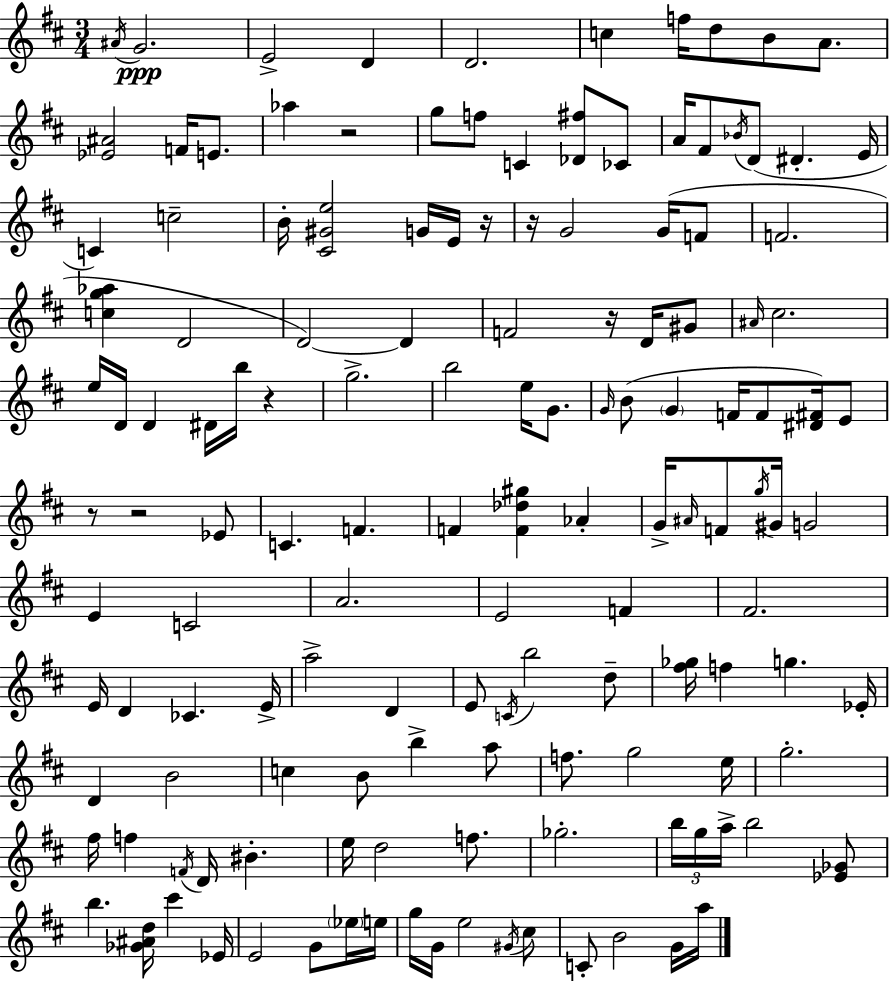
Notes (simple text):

{A#4/s} G4/h. E4/h D4/q D4/h. C5/q F5/s D5/e B4/e A4/e. [Eb4,A#4]/h F4/s E4/e. Ab5/q R/h G5/e F5/e C4/q [Db4,F#5]/e Cb4/e A4/s F#4/e {Bb4/s} D4/e D#4/q. E4/s C4/q C5/h B4/s [C#4,G#4,E5]/h G4/s E4/s R/s R/s G4/h G4/s F4/e F4/h. [C5,G5,Ab5]/q D4/h D4/h D4/q F4/h R/s D4/s G#4/e {A#4/s} C#5/h. E5/s D4/s D4/q D#4/s B5/s R/q G5/h. B5/h E5/s G4/e. {G4/s} B4/e G4/q F4/s F4/e [D#4,F#4]/s E4/e R/e R/h Eb4/e C4/q. F4/q. F4/q [F4,Db5,G#5]/q Ab4/q G4/s {A#4/s} F4/e {G5/s} G#4/s G4/h E4/q C4/h A4/h. E4/h F4/q F#4/h. E4/s D4/q Cb4/q. E4/s A5/h D4/q E4/e {C4/s} B5/h D5/e [F#5,Gb5]/s F5/q G5/q. Eb4/s D4/q B4/h C5/q B4/e B5/q A5/e F5/e. G5/h E5/s G5/h. F#5/s F5/q {F4/s} D4/s B#4/q. E5/s D5/h F5/e. Gb5/h. 3(B5/s G5/s A5/s) B5/h [Eb4,Gb4]/e B5/q. [Gb4,A#4,D5]/s C#6/q Eb4/s E4/h G4/e Eb5/s E5/s G5/s G4/s E5/h {G#4/s} C#5/e C4/e B4/h G4/s A5/s